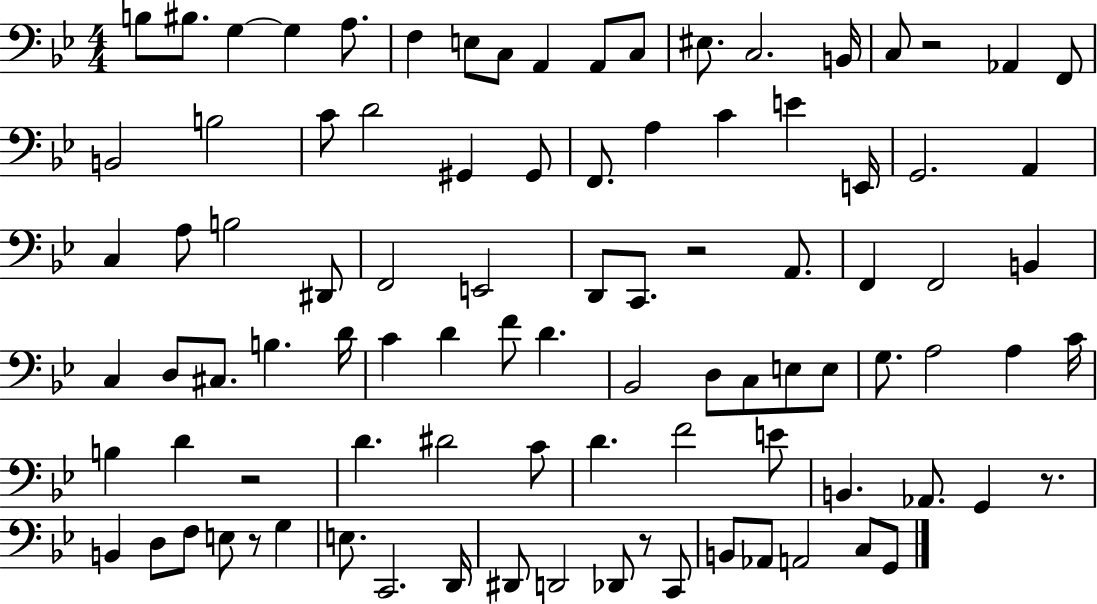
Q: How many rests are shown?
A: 6